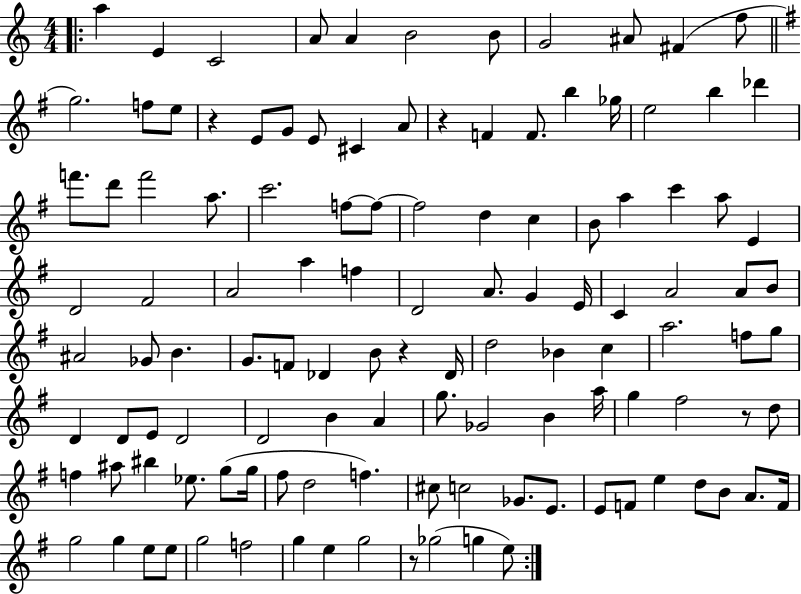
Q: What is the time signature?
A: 4/4